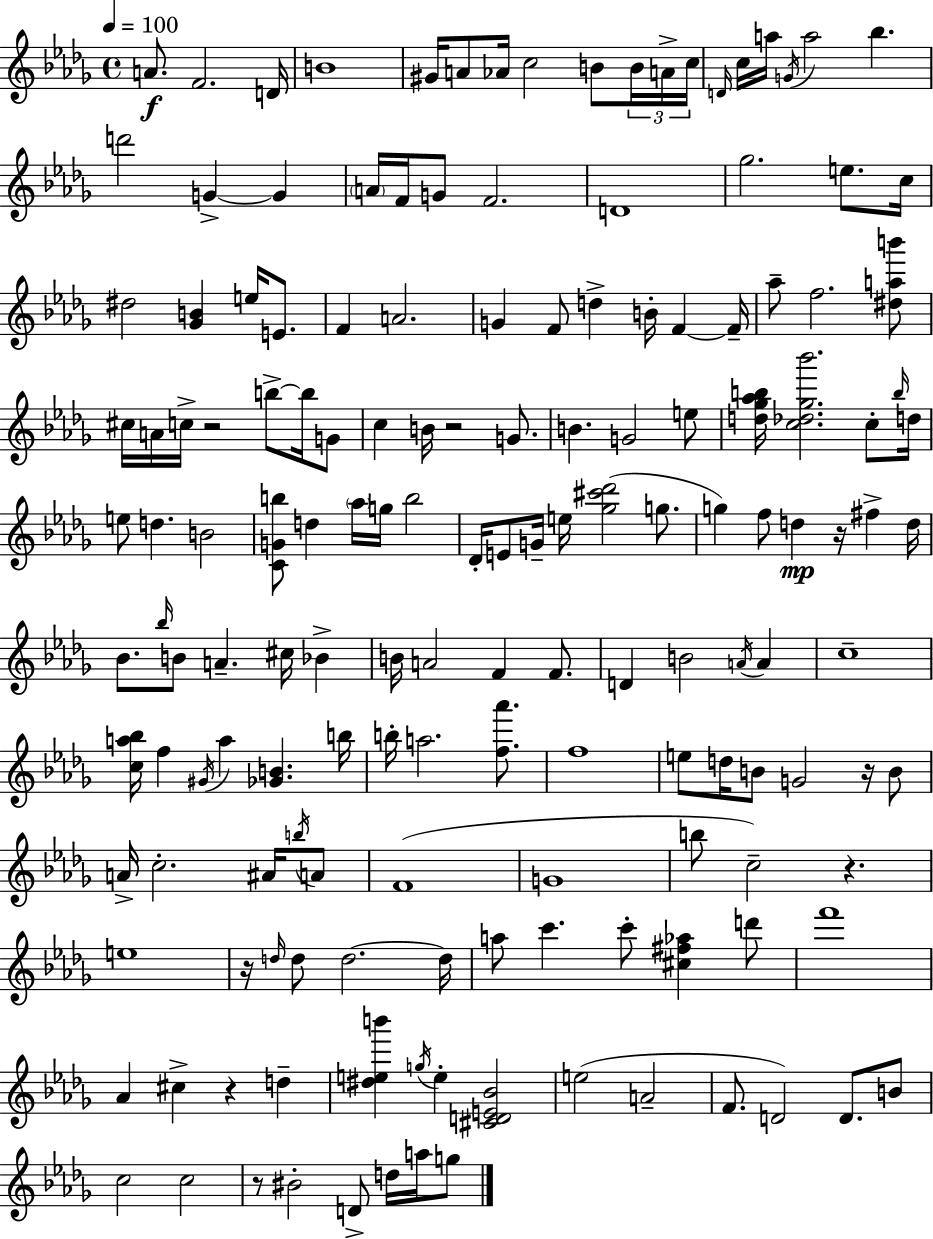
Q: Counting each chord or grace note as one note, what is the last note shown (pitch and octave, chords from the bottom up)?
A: G5